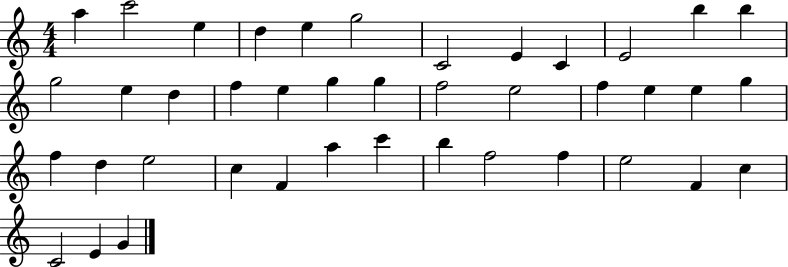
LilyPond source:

{
  \clef treble
  \numericTimeSignature
  \time 4/4
  \key c \major
  a''4 c'''2 e''4 | d''4 e''4 g''2 | c'2 e'4 c'4 | e'2 b''4 b''4 | \break g''2 e''4 d''4 | f''4 e''4 g''4 g''4 | f''2 e''2 | f''4 e''4 e''4 g''4 | \break f''4 d''4 e''2 | c''4 f'4 a''4 c'''4 | b''4 f''2 f''4 | e''2 f'4 c''4 | \break c'2 e'4 g'4 | \bar "|."
}